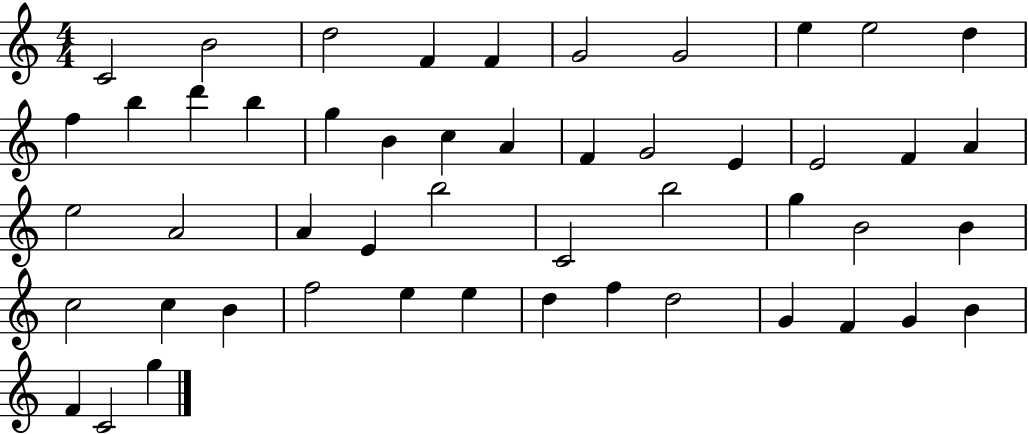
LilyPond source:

{
  \clef treble
  \numericTimeSignature
  \time 4/4
  \key c \major
  c'2 b'2 | d''2 f'4 f'4 | g'2 g'2 | e''4 e''2 d''4 | \break f''4 b''4 d'''4 b''4 | g''4 b'4 c''4 a'4 | f'4 g'2 e'4 | e'2 f'4 a'4 | \break e''2 a'2 | a'4 e'4 b''2 | c'2 b''2 | g''4 b'2 b'4 | \break c''2 c''4 b'4 | f''2 e''4 e''4 | d''4 f''4 d''2 | g'4 f'4 g'4 b'4 | \break f'4 c'2 g''4 | \bar "|."
}